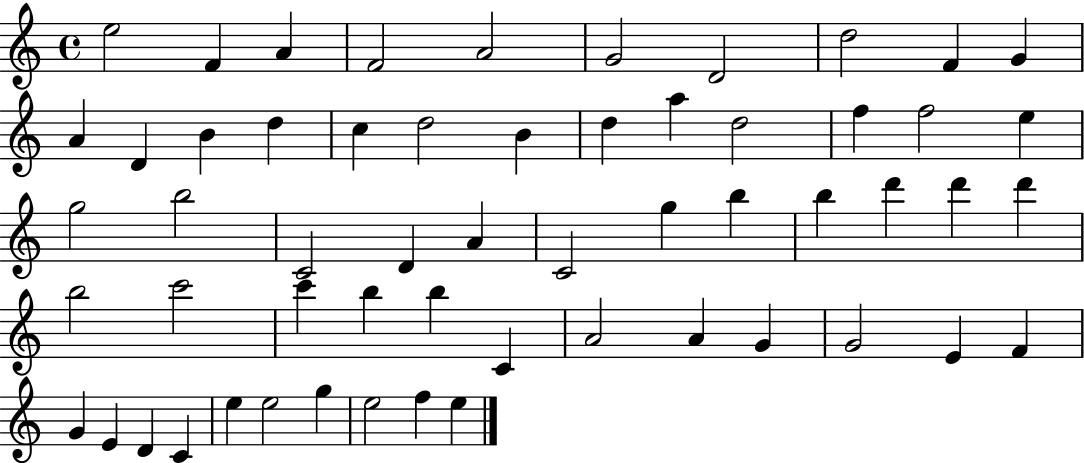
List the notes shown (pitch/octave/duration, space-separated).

E5/h F4/q A4/q F4/h A4/h G4/h D4/h D5/h F4/q G4/q A4/q D4/q B4/q D5/q C5/q D5/h B4/q D5/q A5/q D5/h F5/q F5/h E5/q G5/h B5/h C4/h D4/q A4/q C4/h G5/q B5/q B5/q D6/q D6/q D6/q B5/h C6/h C6/q B5/q B5/q C4/q A4/h A4/q G4/q G4/h E4/q F4/q G4/q E4/q D4/q C4/q E5/q E5/h G5/q E5/h F5/q E5/q